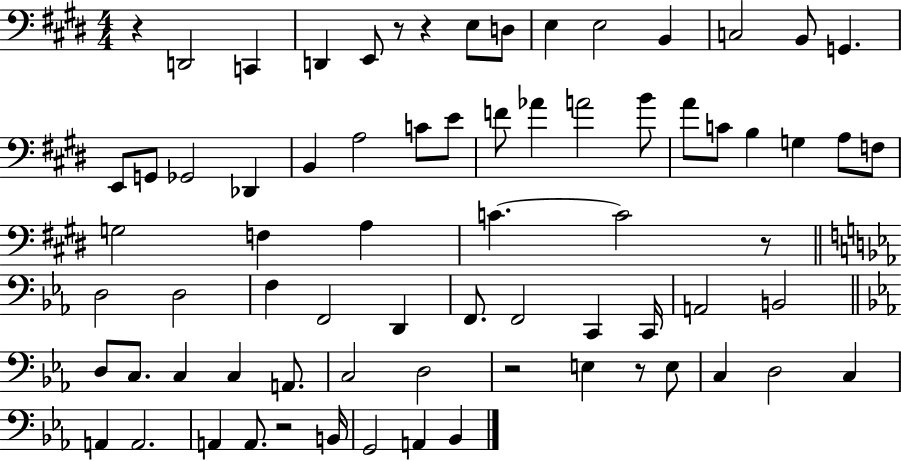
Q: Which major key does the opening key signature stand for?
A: E major